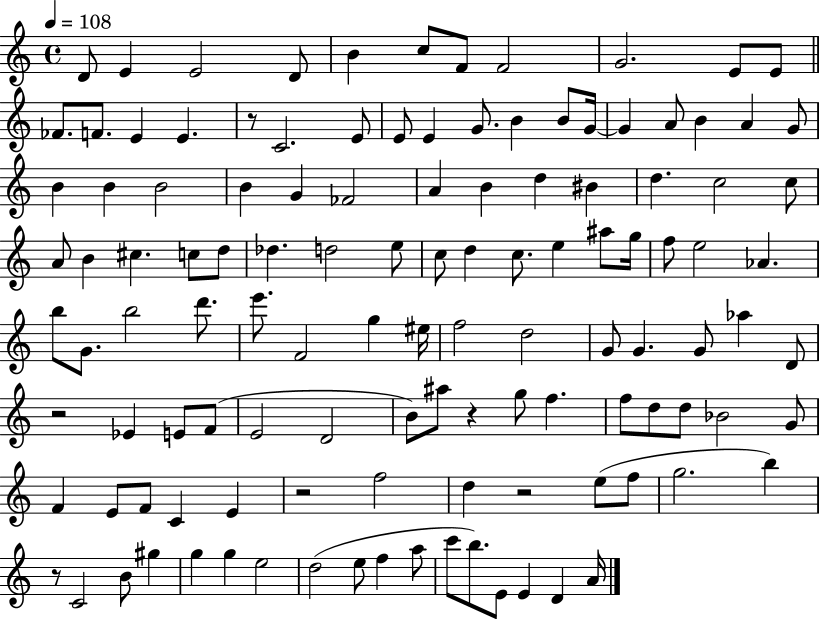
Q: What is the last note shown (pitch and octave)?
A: A4